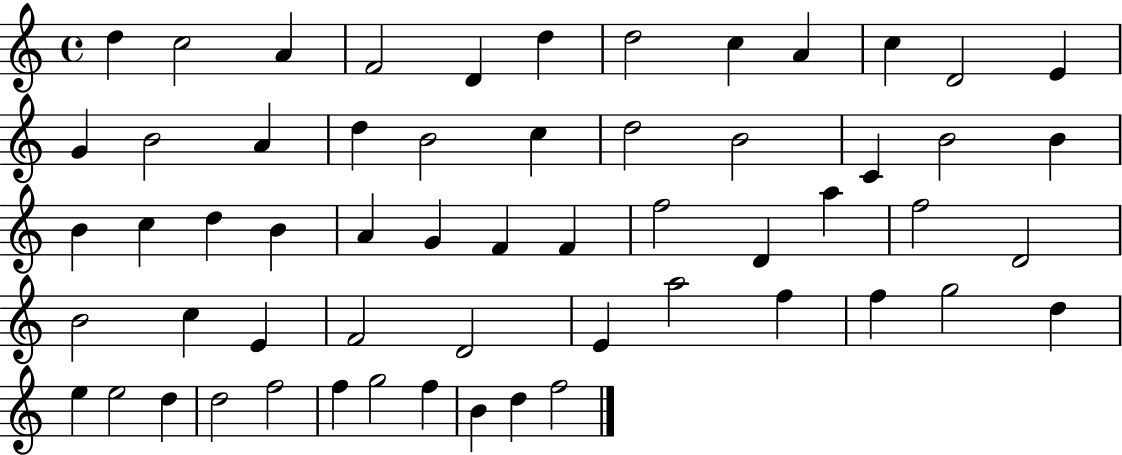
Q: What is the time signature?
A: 4/4